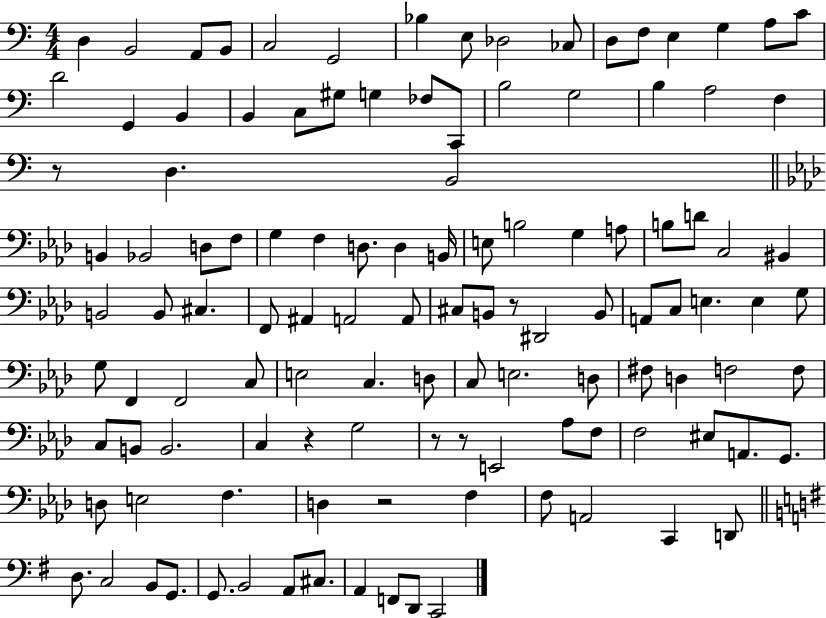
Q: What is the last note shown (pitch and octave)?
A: C2